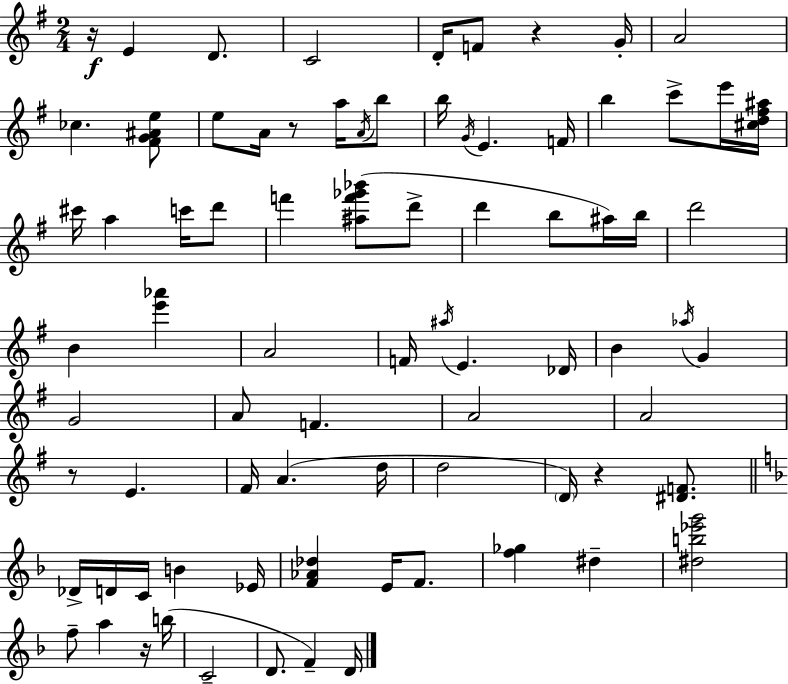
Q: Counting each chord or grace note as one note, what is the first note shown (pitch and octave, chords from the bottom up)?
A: E4